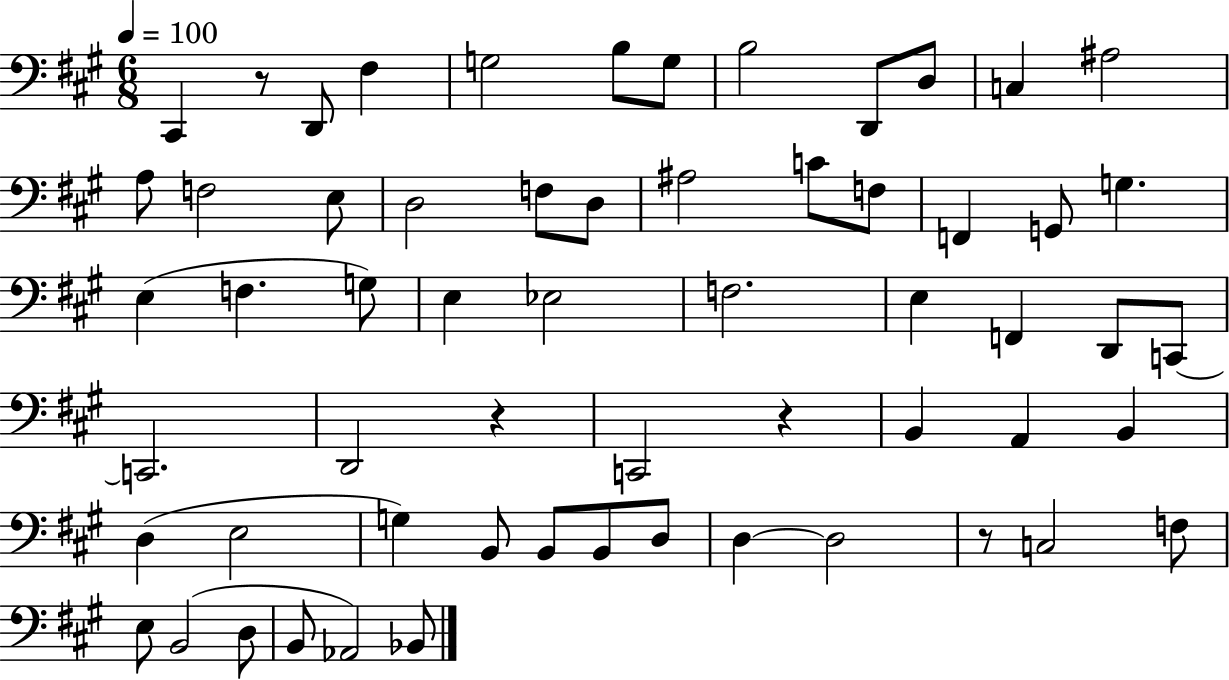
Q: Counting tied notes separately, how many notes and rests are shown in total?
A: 60